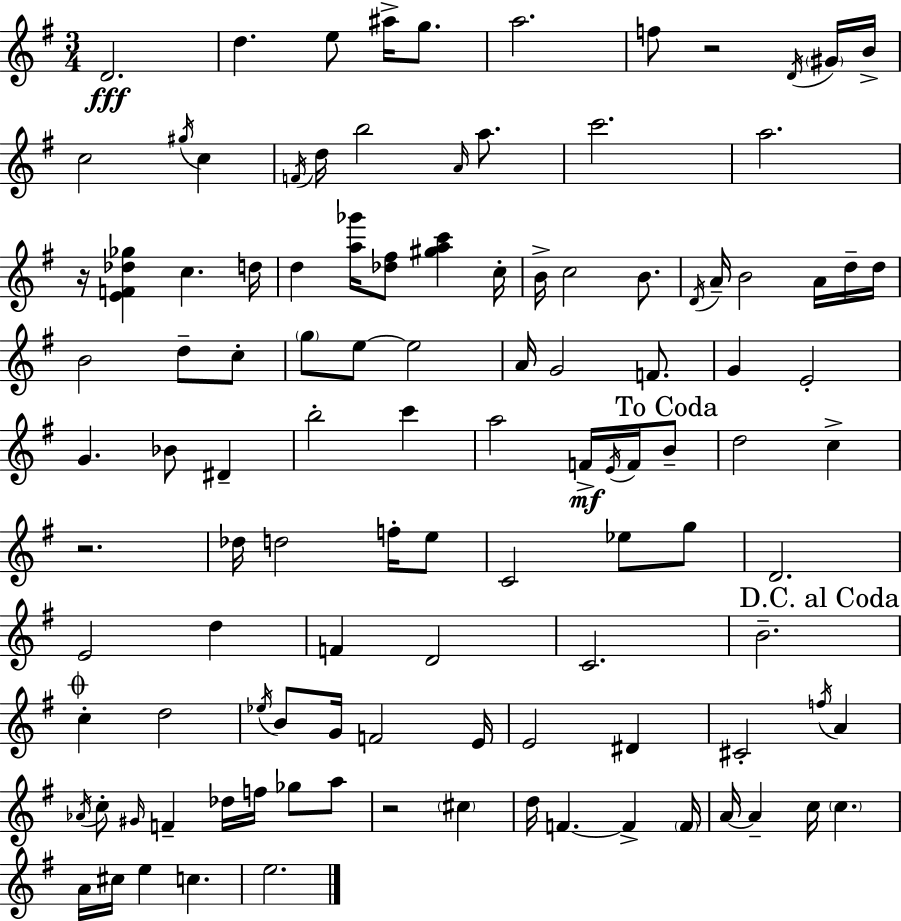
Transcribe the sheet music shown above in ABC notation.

X:1
T:
M:3/4
L:1/8
K:Em
!fff!D6 | d3 e !accent!^a/2 g3/2 | a6 | =f z4 {/D/2} ^G/2 !accent!B/2 |
c4 {/^g/2} c2 | {/=F/2} d/2 b4 {A/2} a3/2 | c'6 | a6 |
z/2 [E=F_d_g]2 c3 =d/2 | d2 [a_g']/2 [_df] [^gac']2 .c/2 | !accent!B/2 c4 B3/2 | {/D/2} !tenuto!A/2 B4 A/2 !tenuto!d/2 d/2 |
B4 !tenuto!d .c | g e- e4 | A/2 G4 =F3/2 | G2 .E4 |
G3 _B !tenuto!^D2 | .b4 c'2 | a4 !mf!!accent!=F/2 {/E/2} =F/2 !tenuto!B "^To Coda"| d4 !accent!c2 |
z6 | _d/2 =d4 .=f/2 e | C4 _e g | D6 |
E4 d2 | =F2 D4 | C6 | !tenuto!B6 "^D.C. al Coda"|
!coda!.c2 d4 | {/_e/2} B G/2 =F4 =E/2 | E4 ^D2 | .^C4 {/=f/2} A2 |
{/_A/2} .c {^G/2} !tenuto!=F2 _d/2 =f/2 _g =a | z4 ^c2 | d/2 =F3- !accent!=F2 =F/2 | A/2- !tenuto!A2 c/2 c3 |
A/2 ^c/2 e2 =c3 | e6 |]